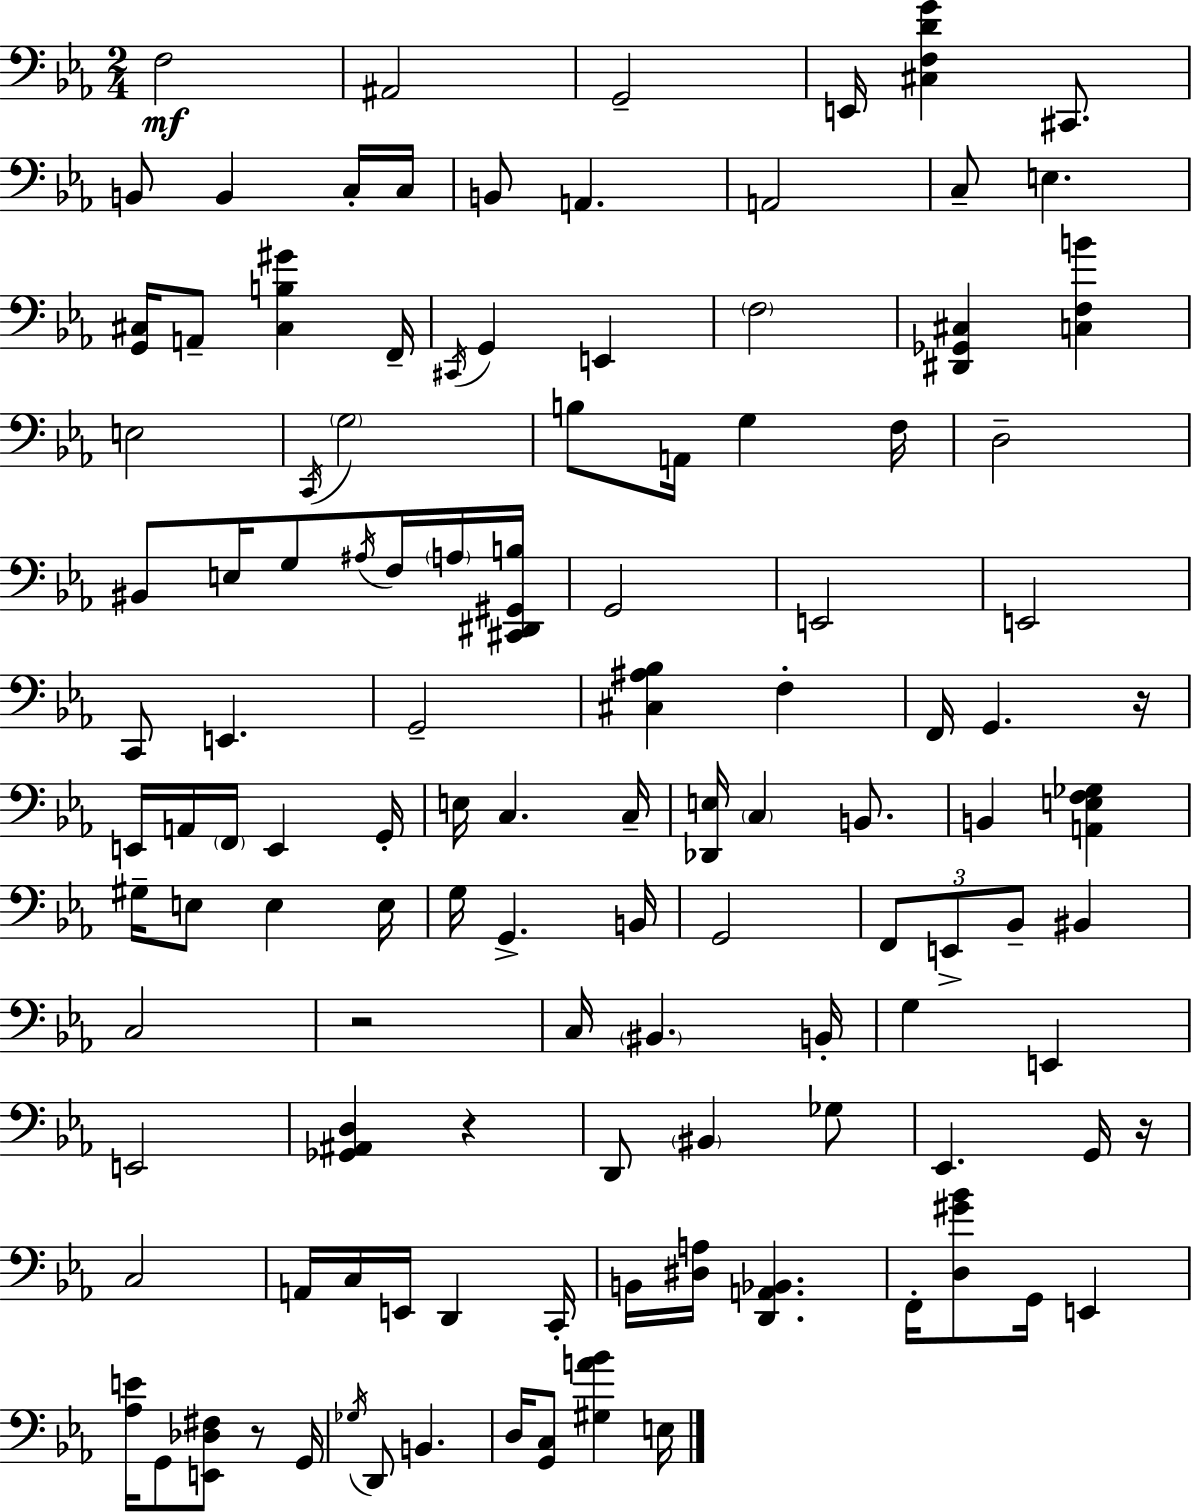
{
  \clef bass
  \numericTimeSignature
  \time 2/4
  \key ees \major
  f2\mf | ais,2 | g,2-- | e,16 <cis f d' g'>4 cis,8. | \break b,8 b,4 c16-. c16 | b,8 a,4. | a,2 | c8-- e4. | \break <g, cis>16 a,8-- <cis b gis'>4 f,16-- | \acciaccatura { cis,16 } g,4 e,4 | \parenthesize f2 | <dis, ges, cis>4 <c f b'>4 | \break e2 | \acciaccatura { c,16 } \parenthesize g2 | b8 a,16 g4 f16 | d2-- | \break bis,8 e16 g8 \acciaccatura { ais16 } f16 \parenthesize a16 <cis, dis, gis, b>16 | g,2 | e,2 | e,2 | \break c,8 e,4. | g,2-- | <cis ais bes>4 f4-. | f,16 g,4. r16 | \break e,16 a,16 \parenthesize f,16 e,4 g,16-. | e16 c4. c16-- | <des, e>16 \parenthesize c4 b,8. | b,4 <a, e f ges>4 | \break gis16-- e8 e4 e16 | g16 g,4.-> b,16 | g,2 | \tuplet 3/2 { f,8 e,8-> bes,8-- } bis,4 | \break c2 | r2 | c16 \parenthesize bis,4. b,16-. | g4 e,4 | \break e,2 | <ges, ais, d>4 r4 | d,8 \parenthesize bis,4 ges8 | ees,4. g,16 r16 | \break c2 | a,16 c16 e,16 d,4 c,16-. | b,16 <dis a>16 <d, a, bes,>4. | f,16-. <d gis' bes'>8 g,16 e,4 | \break <aes e'>16 g,8 <e, des fis>8 r8 g,16 | \acciaccatura { ges16 } d,8 b,4. | d16 <g, c>8 <gis a' bes'>4 e16 | \bar "|."
}